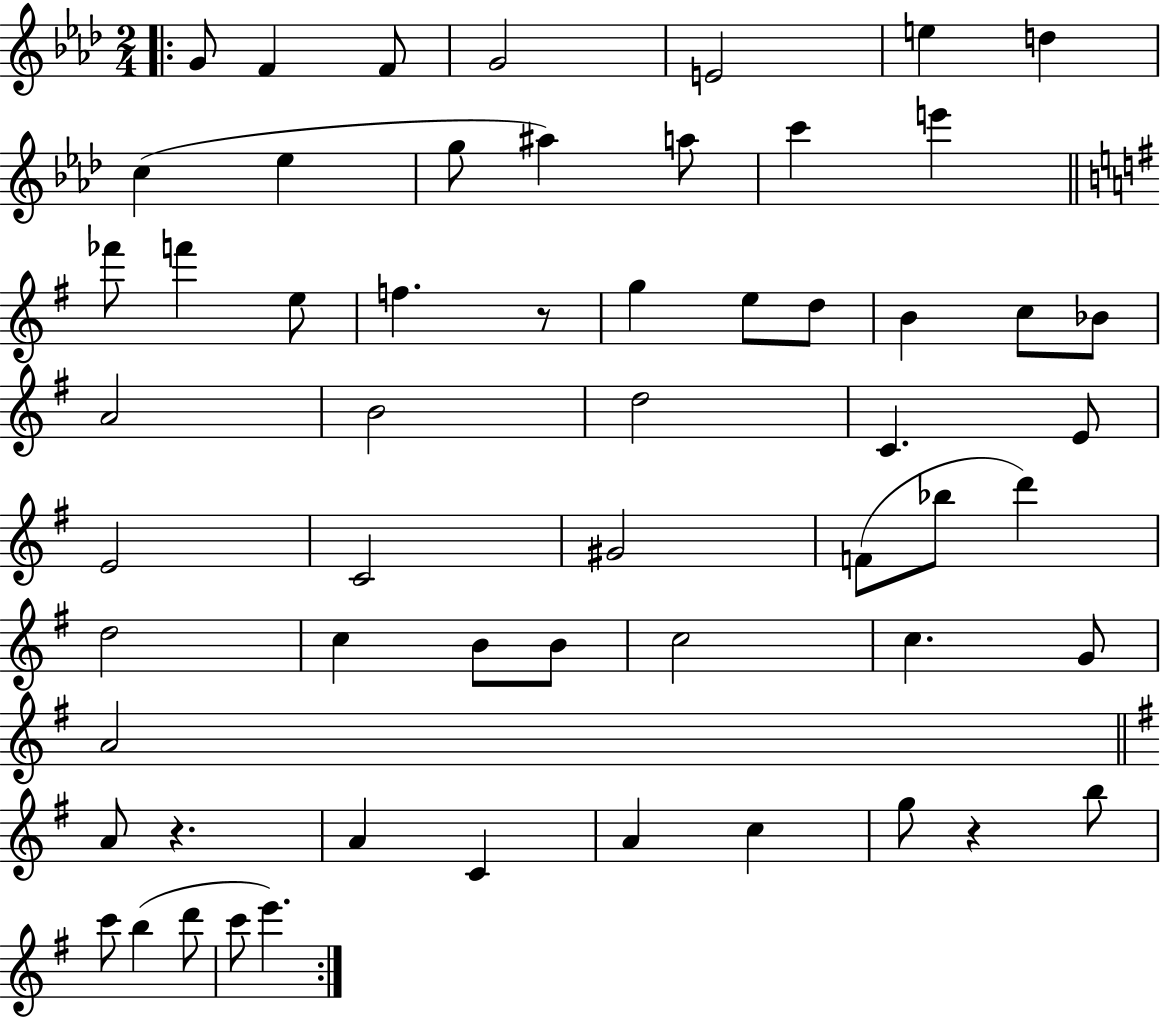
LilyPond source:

{
  \clef treble
  \numericTimeSignature
  \time 2/4
  \key aes \major
  \repeat volta 2 { \bar ".|:" g'8 f'4 f'8 | g'2 | e'2 | e''4 d''4 | \break c''4( ees''4 | g''8 ais''4) a''8 | c'''4 e'''4 | \bar "||" \break \key g \major fes'''8 f'''4 e''8 | f''4. r8 | g''4 e''8 d''8 | b'4 c''8 bes'8 | \break a'2 | b'2 | d''2 | c'4. e'8 | \break e'2 | c'2 | gis'2 | f'8( bes''8 d'''4) | \break d''2 | c''4 b'8 b'8 | c''2 | c''4. g'8 | \break a'2 | \bar "||" \break \key e \minor a'8 r4. | a'4 c'4 | a'4 c''4 | g''8 r4 b''8 | \break c'''8 b''4( d'''8 | c'''8 e'''4.) | }
}